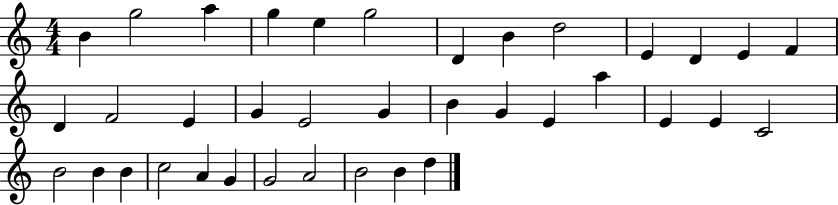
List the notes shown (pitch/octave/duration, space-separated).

B4/q G5/h A5/q G5/q E5/q G5/h D4/q B4/q D5/h E4/q D4/q E4/q F4/q D4/q F4/h E4/q G4/q E4/h G4/q B4/q G4/q E4/q A5/q E4/q E4/q C4/h B4/h B4/q B4/q C5/h A4/q G4/q G4/h A4/h B4/h B4/q D5/q